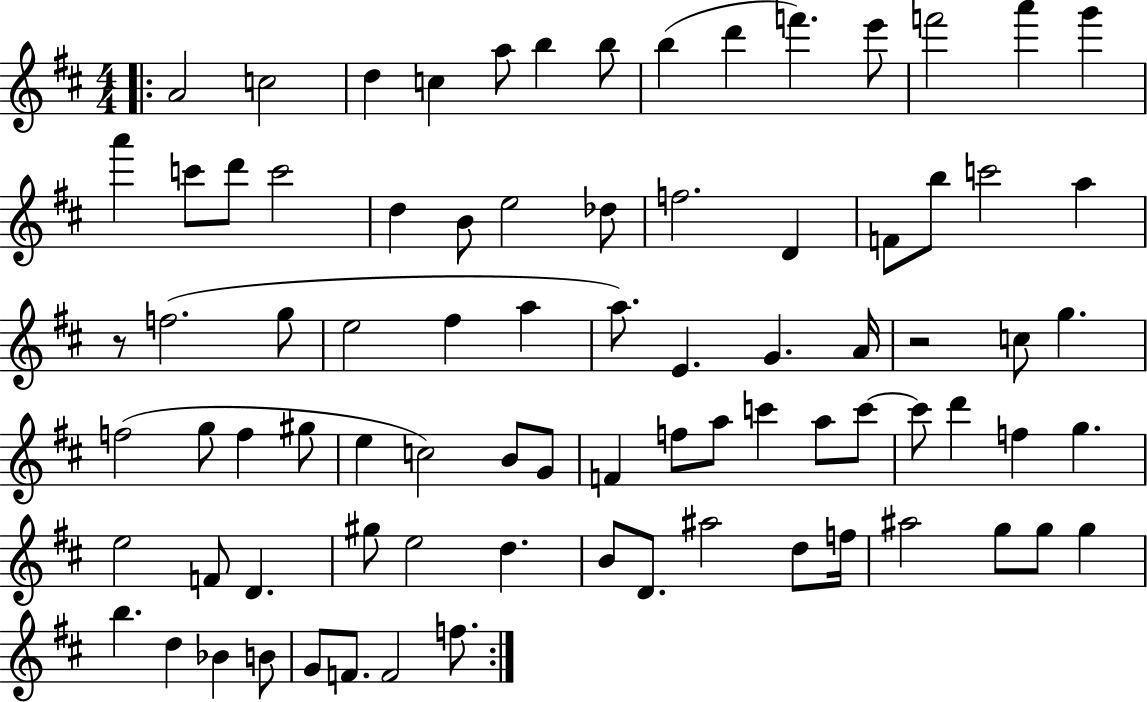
A4/h C5/h D5/q C5/q A5/e B5/q B5/e B5/q D6/q F6/q. E6/e F6/h A6/q G6/q A6/q C6/e D6/e C6/h D5/q B4/e E5/h Db5/e F5/h. D4/q F4/e B5/e C6/h A5/q R/e F5/h. G5/e E5/h F#5/q A5/q A5/e. E4/q. G4/q. A4/s R/h C5/e G5/q. F5/h G5/e F5/q G#5/e E5/q C5/h B4/e G4/e F4/q F5/e A5/e C6/q A5/e C6/e C6/e D6/q F5/q G5/q. E5/h F4/e D4/q. G#5/e E5/h D5/q. B4/e D4/e. A#5/h D5/e F5/s A#5/h G5/e G5/e G5/q B5/q. D5/q Bb4/q B4/e G4/e F4/e. F4/h F5/e.